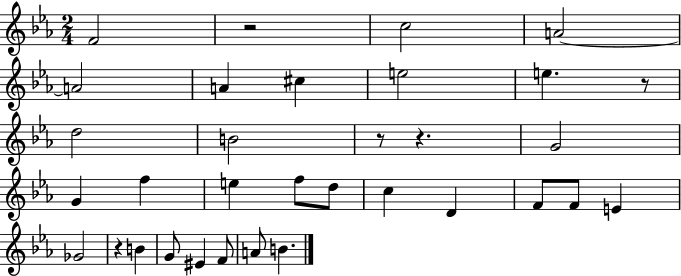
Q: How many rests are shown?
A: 5